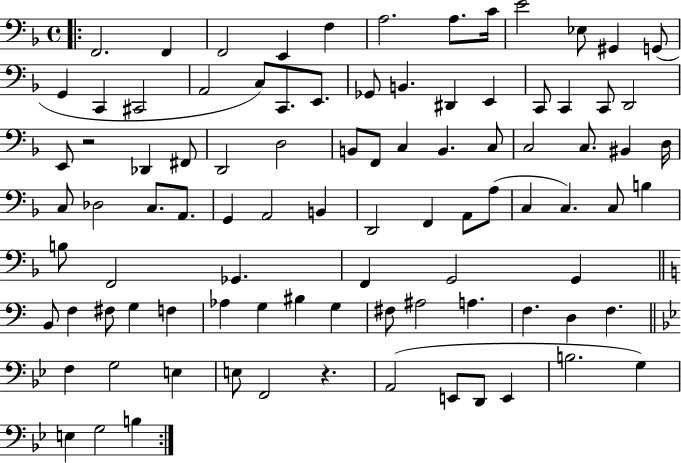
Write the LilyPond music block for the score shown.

{
  \clef bass
  \time 4/4
  \defaultTimeSignature
  \key f \major
  \repeat volta 2 { \bar ".|:" f,2. f,4 | f,2 e,4 f4 | a2. a8. c'16 | e'2 ees8 gis,4 g,8( | \break g,4 c,4 cis,2 | a,2 c8) c,8. e,8. | ges,8 b,4. dis,4 e,4 | c,8 c,4 c,8 d,2 | \break e,8 r2 des,4 fis,8 | d,2 d2 | b,8 f,8 c4 b,4. c8 | c2 c8. bis,4 d16 | \break c8 des2 c8. a,8. | g,4 a,2 b,4 | d,2 f,4 a,8 a8( | c4 c4.) c8 b4 | \break b8 f,2 ges,4. | f,4 g,2 g,4 | \bar "||" \break \key c \major b,8 f4 fis8 g4 f4 | aes4 g4 bis4 g4 | fis8 ais2 a4. | f4. d4 f4. | \break \bar "||" \break \key bes \major f4 g2 e4 | e8 f,2 r4. | a,2( e,8 d,8 e,4 | b2. g4) | \break e4 g2 b4 | }
}